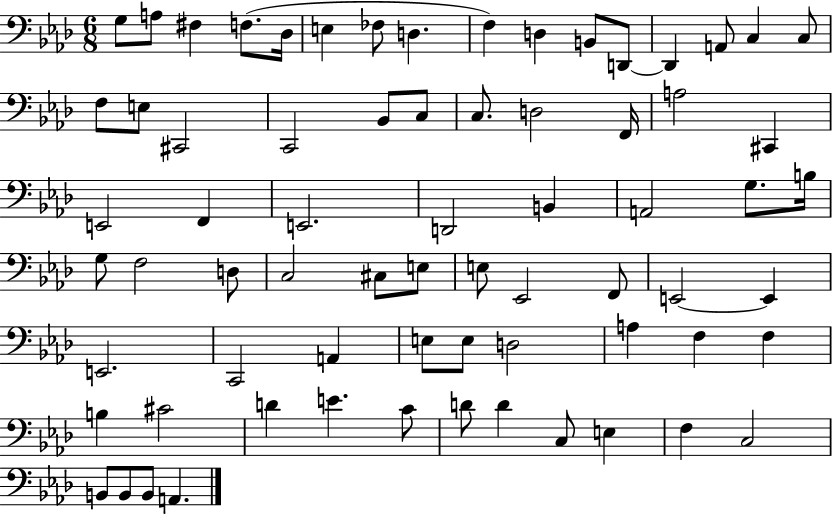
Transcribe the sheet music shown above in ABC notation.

X:1
T:
M:6/8
L:1/8
K:Ab clef=bass
G, =A, ^F,2 (=F,3/2 D,/2 | =E,2 _F, =D,3 | F,2) =D,2 =B,, =D,,- | =D,,2 =A,, C,2 C, |
F, =E, ^C,,4 | C,,4 B,, C, | C,3/2 =D,4 F,,/2 | =A,4 ^C,,2 |
=E,,4 F,,2 | =E,,6 | =D,,4 =B,,2 | =A,,4 G,3/2 =B,/2 |
G, F,4 =D, | C,4 ^C, =E, | =E, _E,,4 F,, | =E,,4- =E,,2 |
=E,,6 | C,,4 =A,,2 | =E, =E, =D,4 | =A,2 F,2 F,2 |
=B,2 ^C4 | =D2 =E3 C | =D =D2 C, =E,2 | F,2 C,4 |
=B,, =B,, =B,, =A,,3 |]